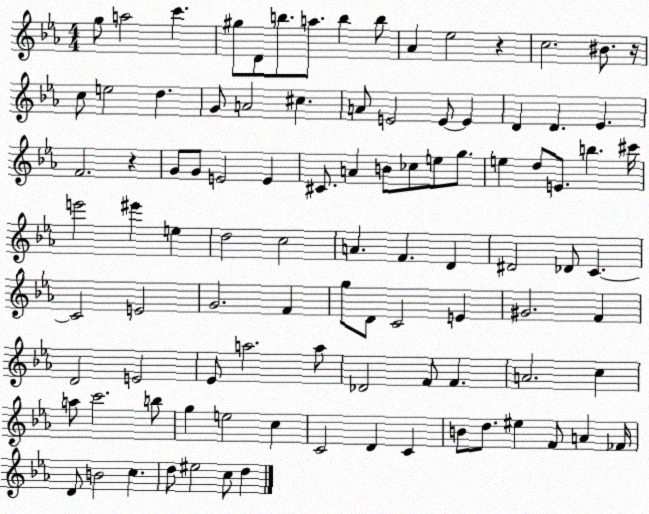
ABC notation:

X:1
T:
M:4/4
L:1/8
K:Eb
g =a4 c'3 | ^g D =b3/2 =a3/2 =b2 =b | A2 e4 z2 | c6 ^B3/2 z/2 |
c =e4 d3 | G =A4 ^c3 | =A =E4 =E- =E2 | D2 D3 E3 |
F6 z2 | G G =E4 =E2 | ^C3/2 =A2 =B _c =e g3/2 | =e2 d =E3/2 =b3 ^c'/2 |
=e'4 ^e'2 =e2 | d4 c4 | =A3 F3 D2 | ^D4 _D C3- |
C4 =E4 | G6 F2 | g D C4 =E2 | ^G6 F2 |
D4 =E4 | E =a6 =a | _D4 F F3 | =A6 c2 |
=a c'6 =b | g2 =e4 c2 | C4 D2 C2 | =B d3/2 ^e2 F =A2 _F/2 |
D =B4 c3 | d ^e4 c d2 |]